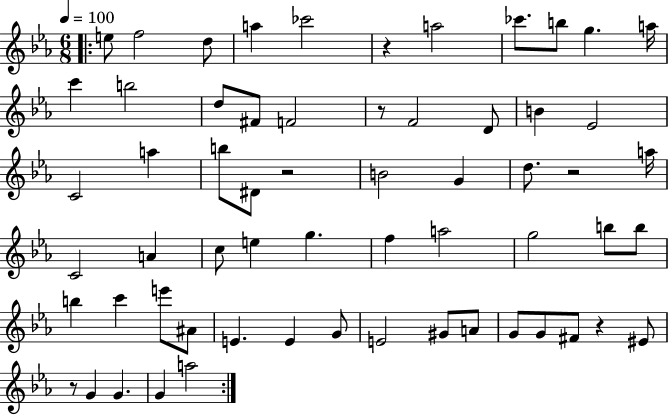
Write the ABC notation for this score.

X:1
T:
M:6/8
L:1/8
Q:1/4=100
K:Eb
|: =e f4 d | =a2 _c'4 | z2 =a4 | _c'3/2 =b g3 =a/2 |
c'2 =b4 | d ^F =F4 | z F4 D | =B2 E4 |
C4 =a2 | =b ^D z4 | =B4 G2 | d3/2 z4 =a/2 |
C4 =A2 | c =e2 g3 | f2 =a4 | g4 =b =b |
=b2 c'2 =e' ^A | =E3 =E2 G | =E4 ^G =A | G G ^F z2 ^E |
z G2 G3 | G2 =a4 :|